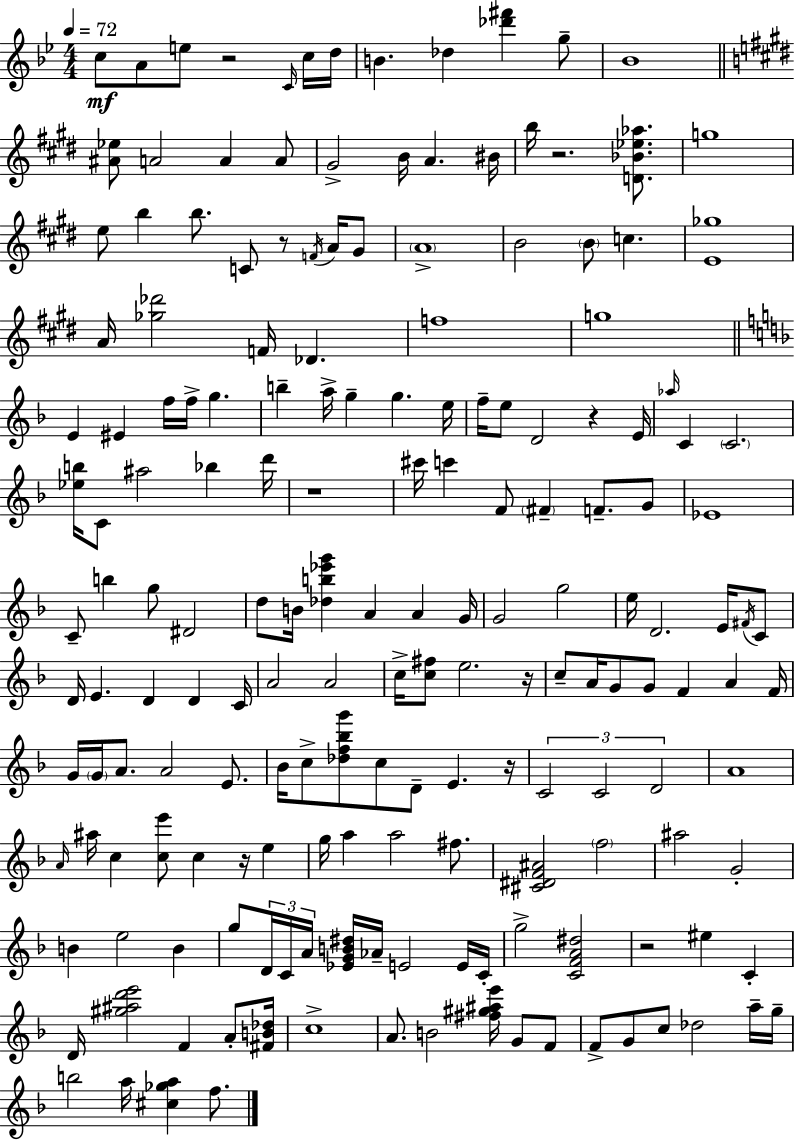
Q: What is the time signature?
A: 4/4